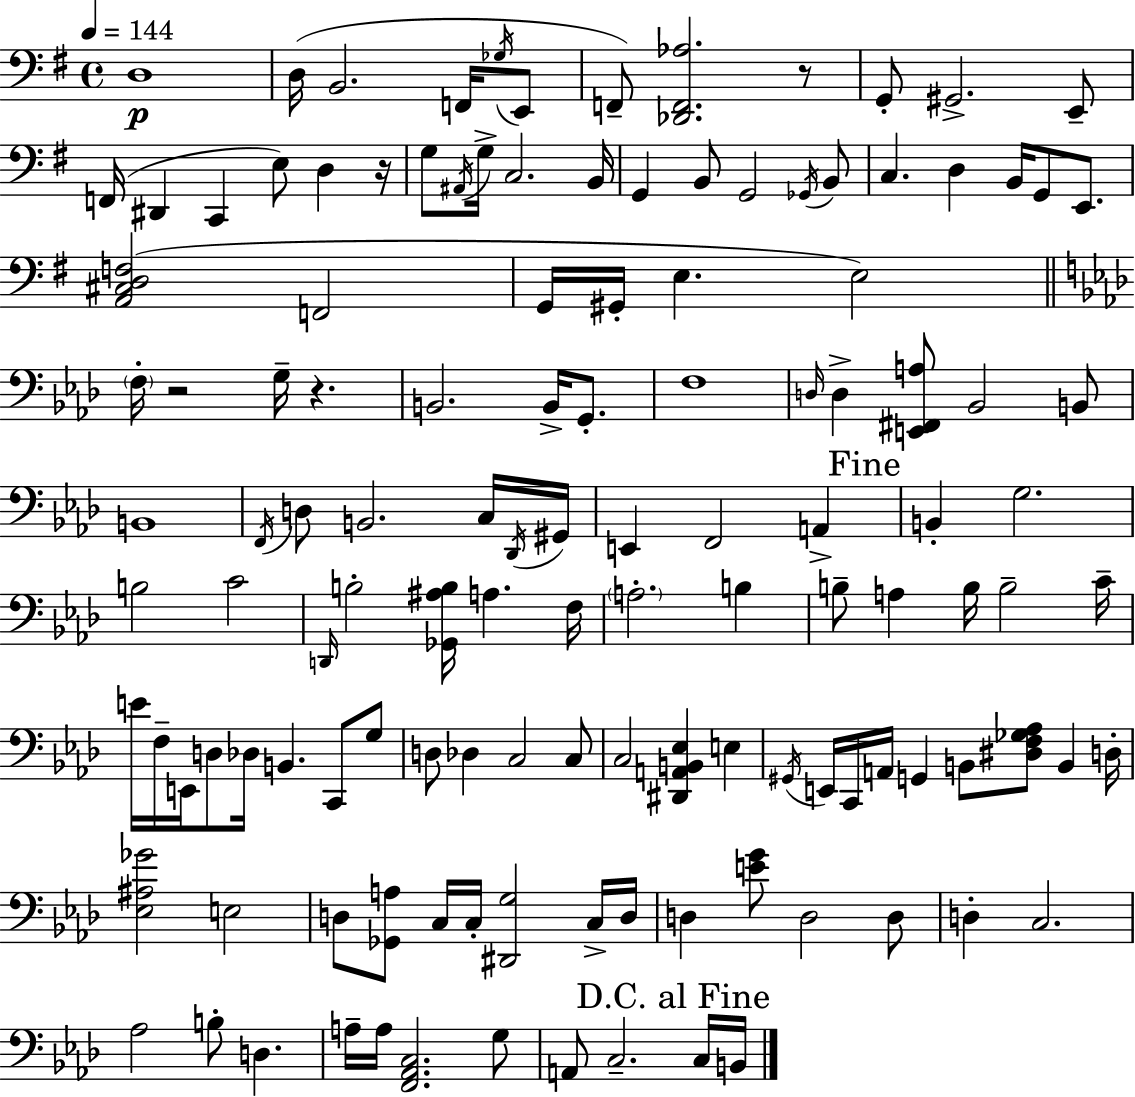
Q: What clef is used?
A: bass